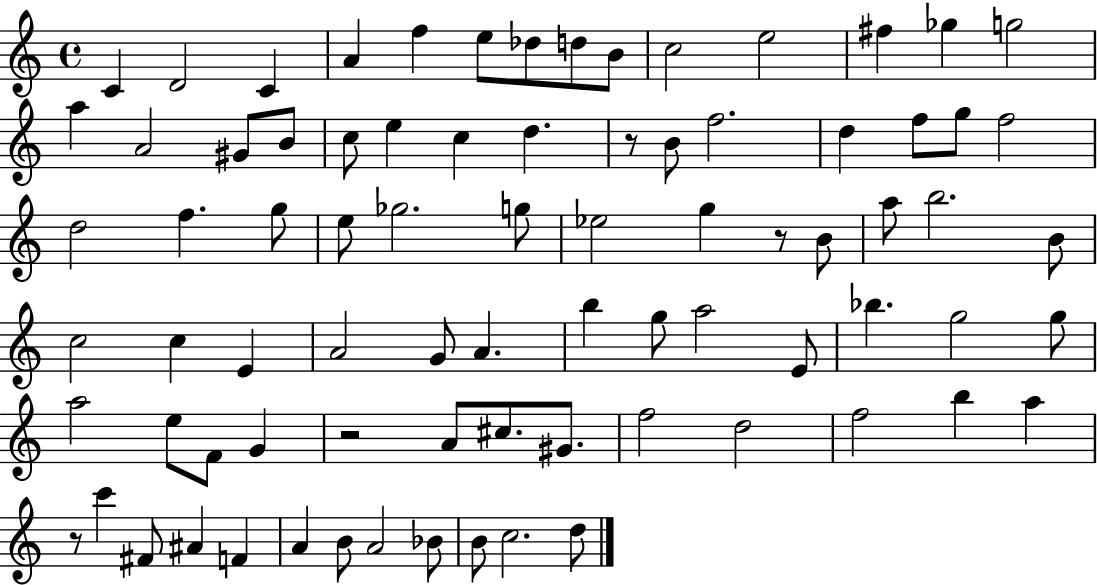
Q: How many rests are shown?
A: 4